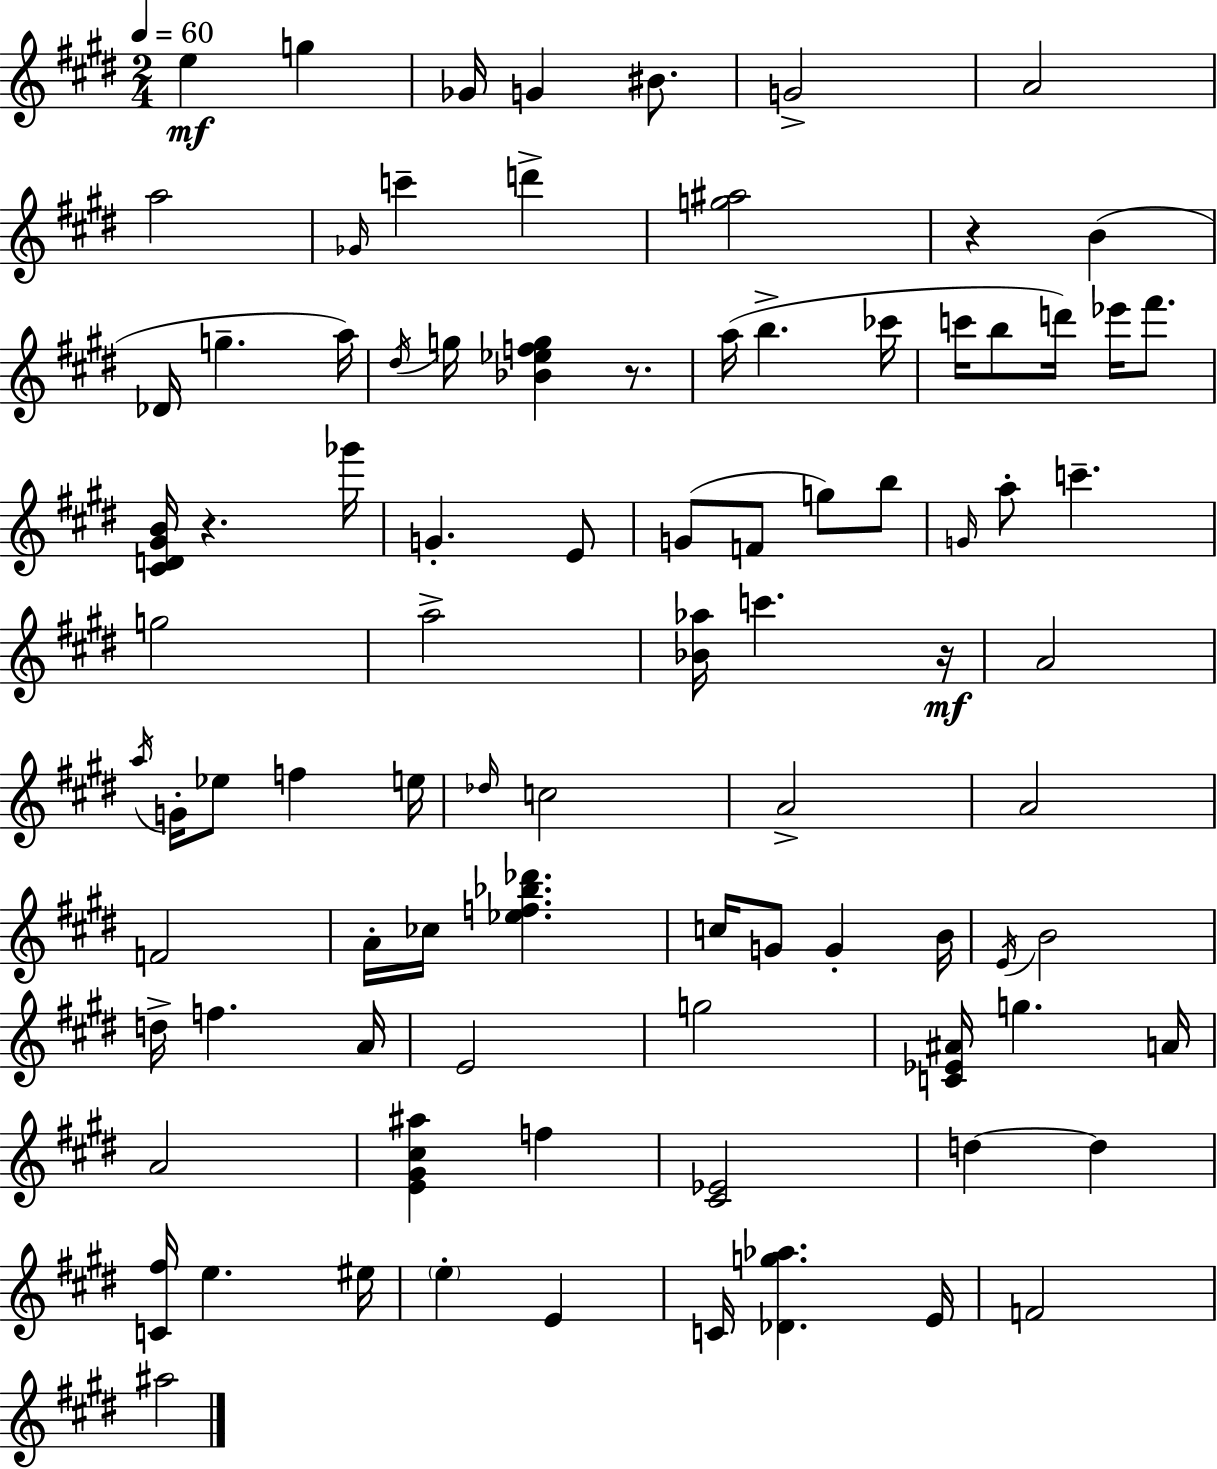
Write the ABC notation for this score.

X:1
T:
M:2/4
L:1/8
Q:1/4=60
K:E
!mf!e2 =g2 | _G/2 =G2 ^B3/2 | !accent!=G4 | A4 |
a4 | {_G/2} !tenuto!=c'2 !accent!=d'2 | [=g^a]4 | z2 (B2 |
_D/2 !tenuto!=g3 a/2) | {/d/2} =g/2 [_B_e=f=g]2 z3/2 | (a/2 !accent!b3 _c'/2 | =c'/2 b =d'/2) _e'/2 f'3/2 |
[C=DGB]/2 z3 _g'/2 | .=G3 E | (=G =F =g) b | {=G/2} .a !tenuto!=c'3 |
=g4 | !accent!a4 | [_B_a]/2 =c'3 !mf!z/2 | A4 |
{/a/2} .=G/2 _e =f2 =e/2 | {_d/2} =c4 | !accent!A4 | A4 |
=F4 | .A/2 _c/2 [_e=f_b_d']3 | =c/2 =G .=G2 B/2 | {/E/2} B4 |
!accent!=d/2 =f3 A/2 | E4 | =g4 | [=C_E^A]/2 =g3 =A/2 |
A4 | [EGc^a]2 =f2 | [C_E]4 | =d2- =d2 |
[=Cf]/2 e3 ^e/2 | .e2 E2 | =C/2 [_D=g_a]3 E/2 | =F4 |
^a4 |]